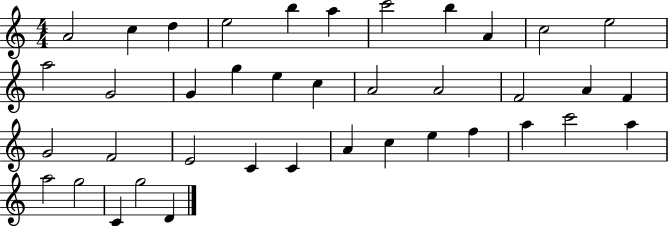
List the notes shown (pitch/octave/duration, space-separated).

A4/h C5/q D5/q E5/h B5/q A5/q C6/h B5/q A4/q C5/h E5/h A5/h G4/h G4/q G5/q E5/q C5/q A4/h A4/h F4/h A4/q F4/q G4/h F4/h E4/h C4/q C4/q A4/q C5/q E5/q F5/q A5/q C6/h A5/q A5/h G5/h C4/q G5/h D4/q